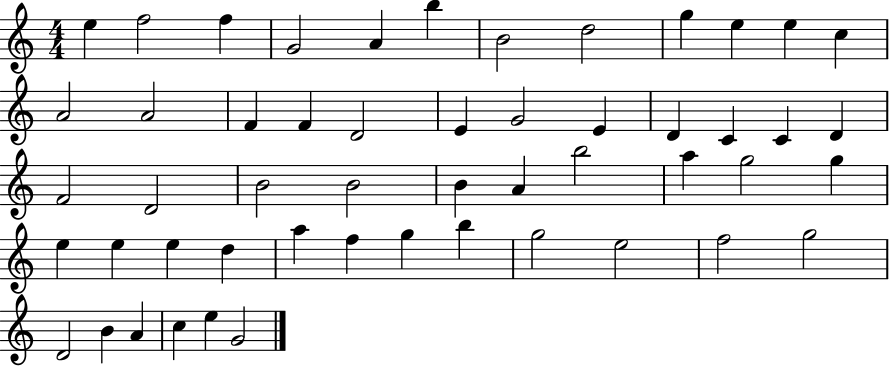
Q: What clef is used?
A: treble